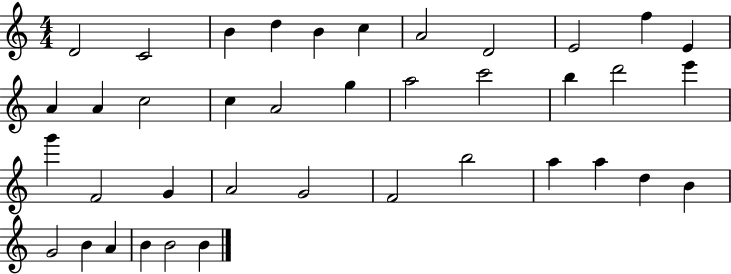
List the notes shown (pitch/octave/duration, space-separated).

D4/h C4/h B4/q D5/q B4/q C5/q A4/h D4/h E4/h F5/q E4/q A4/q A4/q C5/h C5/q A4/h G5/q A5/h C6/h B5/q D6/h E6/q G6/q F4/h G4/q A4/h G4/h F4/h B5/h A5/q A5/q D5/q B4/q G4/h B4/q A4/q B4/q B4/h B4/q